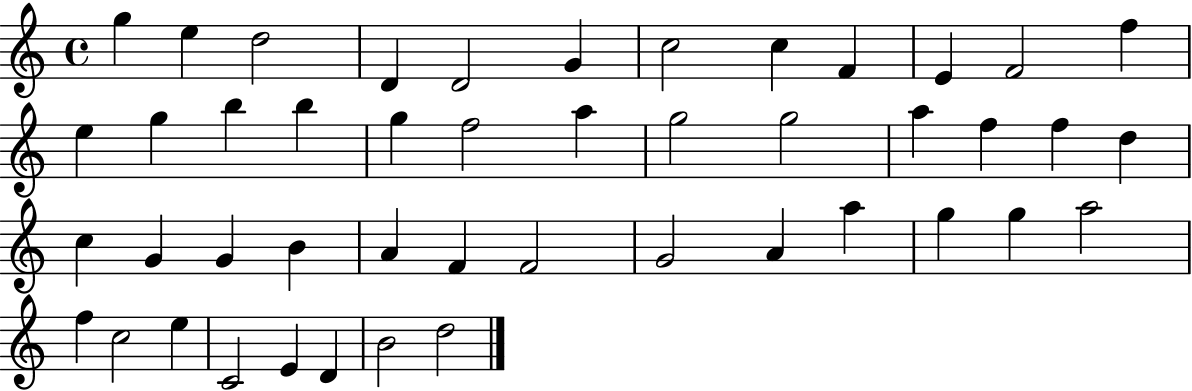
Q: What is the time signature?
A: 4/4